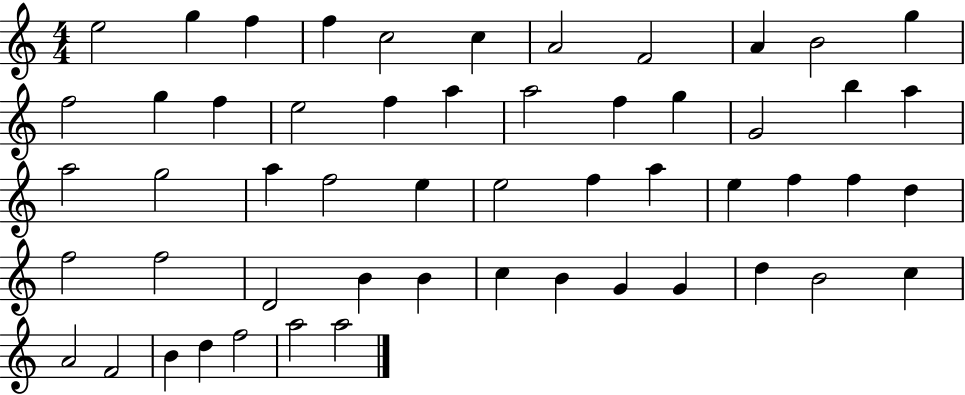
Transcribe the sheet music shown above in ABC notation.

X:1
T:
M:4/4
L:1/8
K:C
e4 g2 f2 | f2 c4 c2 | A4 F4 | A2 B4 g2 |
f4 g2 f2 | e4 f2 a2 | a4 f2 g2 | G4 b2 a2 |
a4 g4 | a2 f4 e2 | e4 f2 a2 | e2 f2 f2 d2 |
f4 f4 | D4 B2 B2 | c2 B2 G2 G2 | d2 B4 c2 |
A4 F4 | B2 d2 f4 | a4 a4 |]